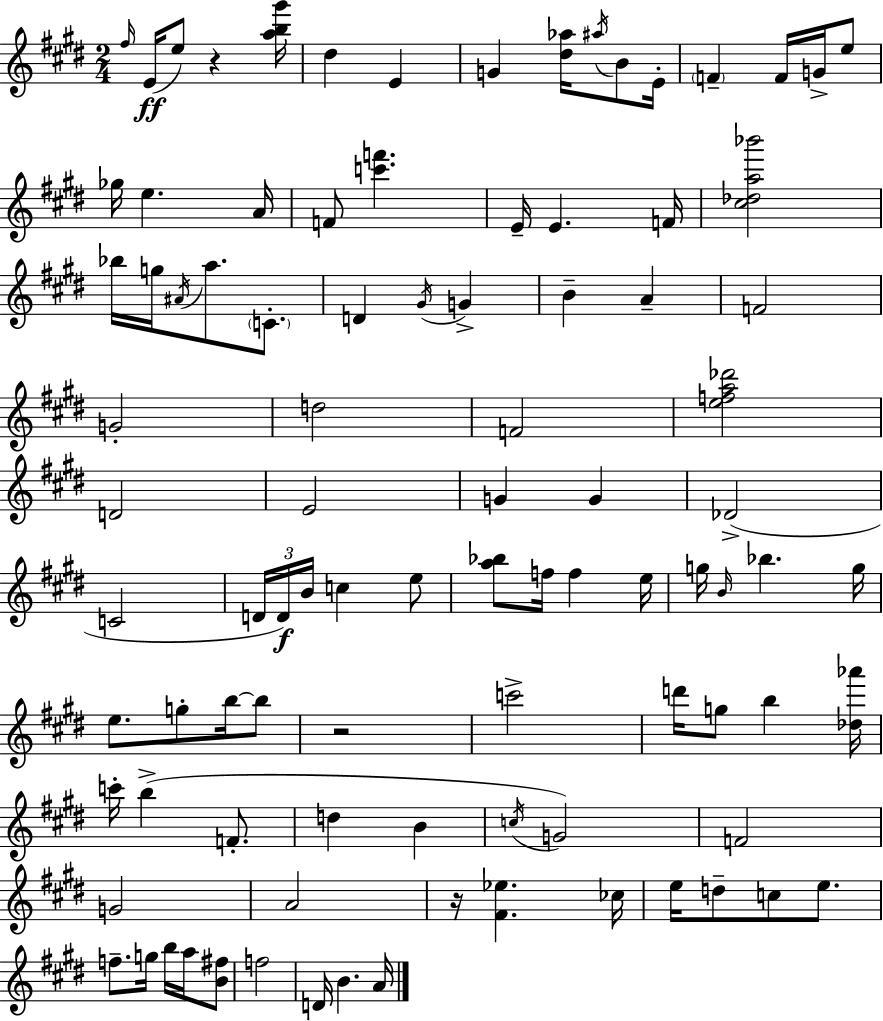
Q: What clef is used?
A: treble